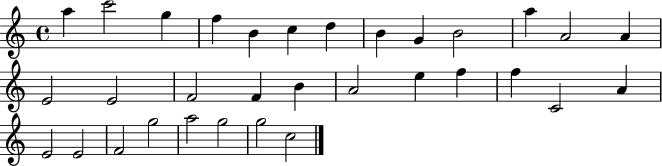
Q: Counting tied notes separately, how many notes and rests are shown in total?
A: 32